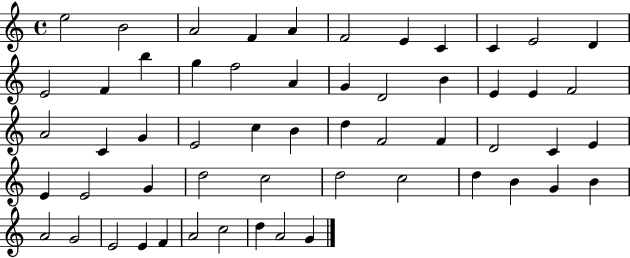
X:1
T:
M:C
L:1/8
K:C
e4 B4 | A4 F2 A2 | F4 E2 C2 | C2 E4 D2 |
E4 F2 b2 | g2 f4 A2 | G2 D4 B2 | E2 E2 F4 |
A4 C2 G2 | E4 c2 B2 | d2 F4 F2 | D4 C2 E2 |
E2 E4 G2 | d4 c4 | d4 c4 | d2 B2 G2 B2 |
A4 G4 | E4 E2 F2 | A4 c4 | d2 A4 G2 |]